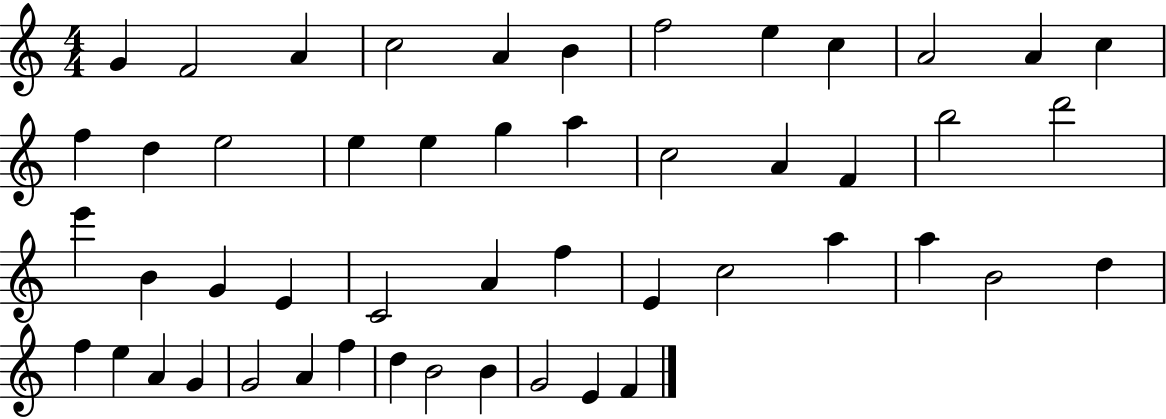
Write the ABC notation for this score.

X:1
T:
M:4/4
L:1/8
K:C
G2 F4 A2 | c4 A2 B2 | f4 e2 c2 | A4 A2 c2 |
f2 d2 e4 | e2 e2 g2 a2 | c4 A2 F2 | b4 d'4 |
e'2 B2 G2 E2 | C4 A2 f2 | E2 c4 a2 | a2 B4 d2 |
f2 e2 A2 G2 | G4 A2 f2 | d2 B4 B2 | G4 E2 F2 |]